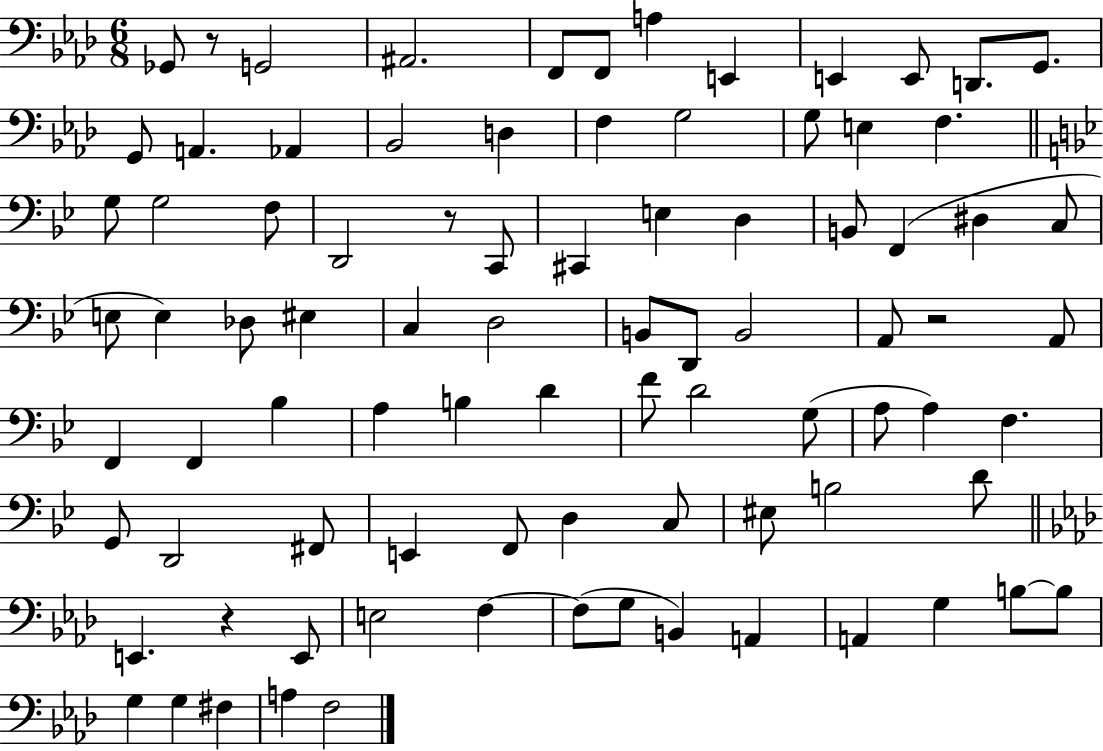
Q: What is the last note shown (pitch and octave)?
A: F3